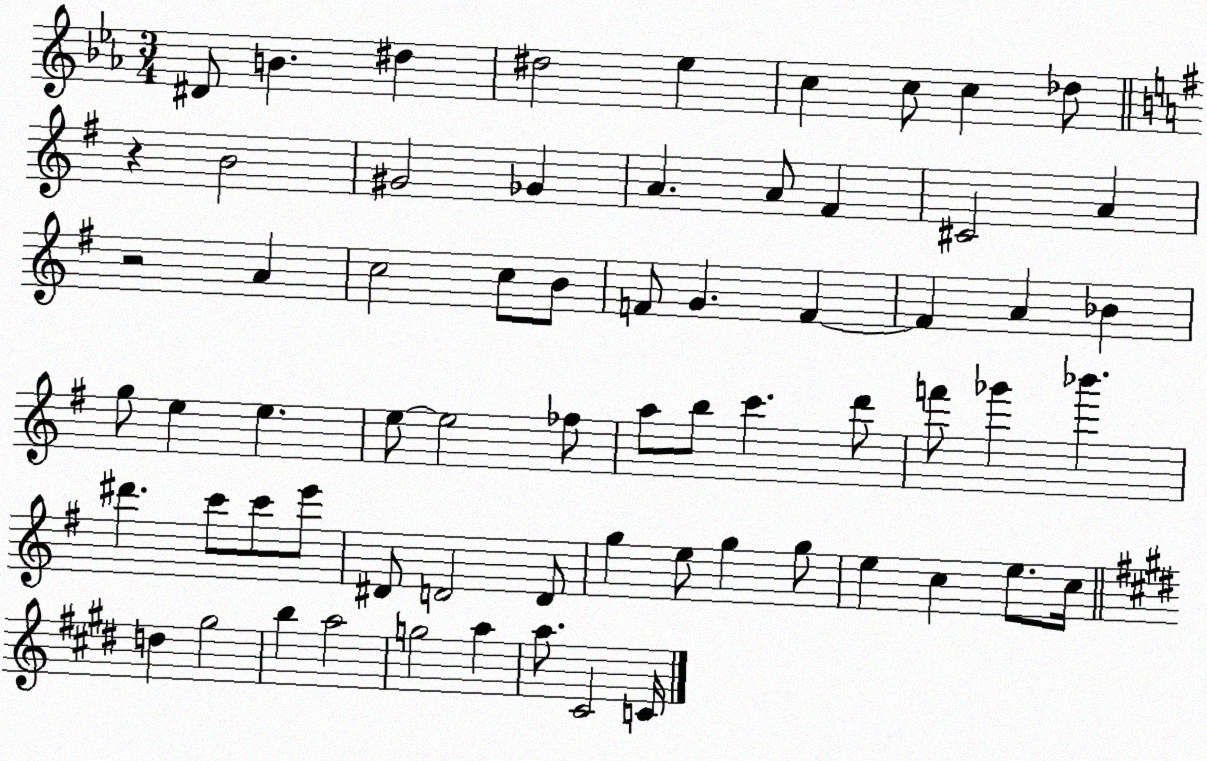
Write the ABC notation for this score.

X:1
T:
M:3/4
L:1/8
K:Eb
^D =B3 ^d2 | ^d4 e2 | c2 c c2 _d ||
K:Em
z2 B4 | ^G4 _G2 | A3 A F2 | ^C4 A2 |
z4 A2 | c4 c B | =F G3 =F2- | =F2 A2 _B2 |
g e2 e3 | e- e4 _f | a b c'3 d' | =f' _g'2 _b'3 |
^d'3 c' c' e' | ^D =D4 =D | g2 e g2 g | e2 c2 e3/2 c/2 ||
K:E
=d2 g4 | b2 a4 | =g4 a2 | a3/2 C4 =C/2 |]